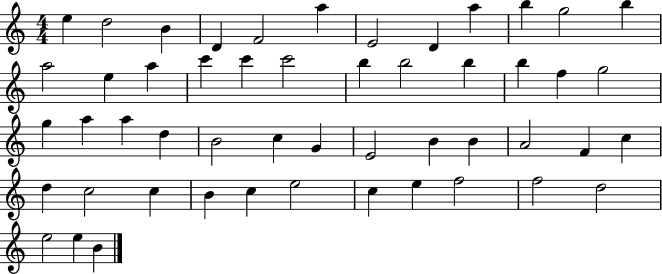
{
  \clef treble
  \numericTimeSignature
  \time 4/4
  \key c \major
  e''4 d''2 b'4 | d'4 f'2 a''4 | e'2 d'4 a''4 | b''4 g''2 b''4 | \break a''2 e''4 a''4 | c'''4 c'''4 c'''2 | b''4 b''2 b''4 | b''4 f''4 g''2 | \break g''4 a''4 a''4 d''4 | b'2 c''4 g'4 | e'2 b'4 b'4 | a'2 f'4 c''4 | \break d''4 c''2 c''4 | b'4 c''4 e''2 | c''4 e''4 f''2 | f''2 d''2 | \break e''2 e''4 b'4 | \bar "|."
}